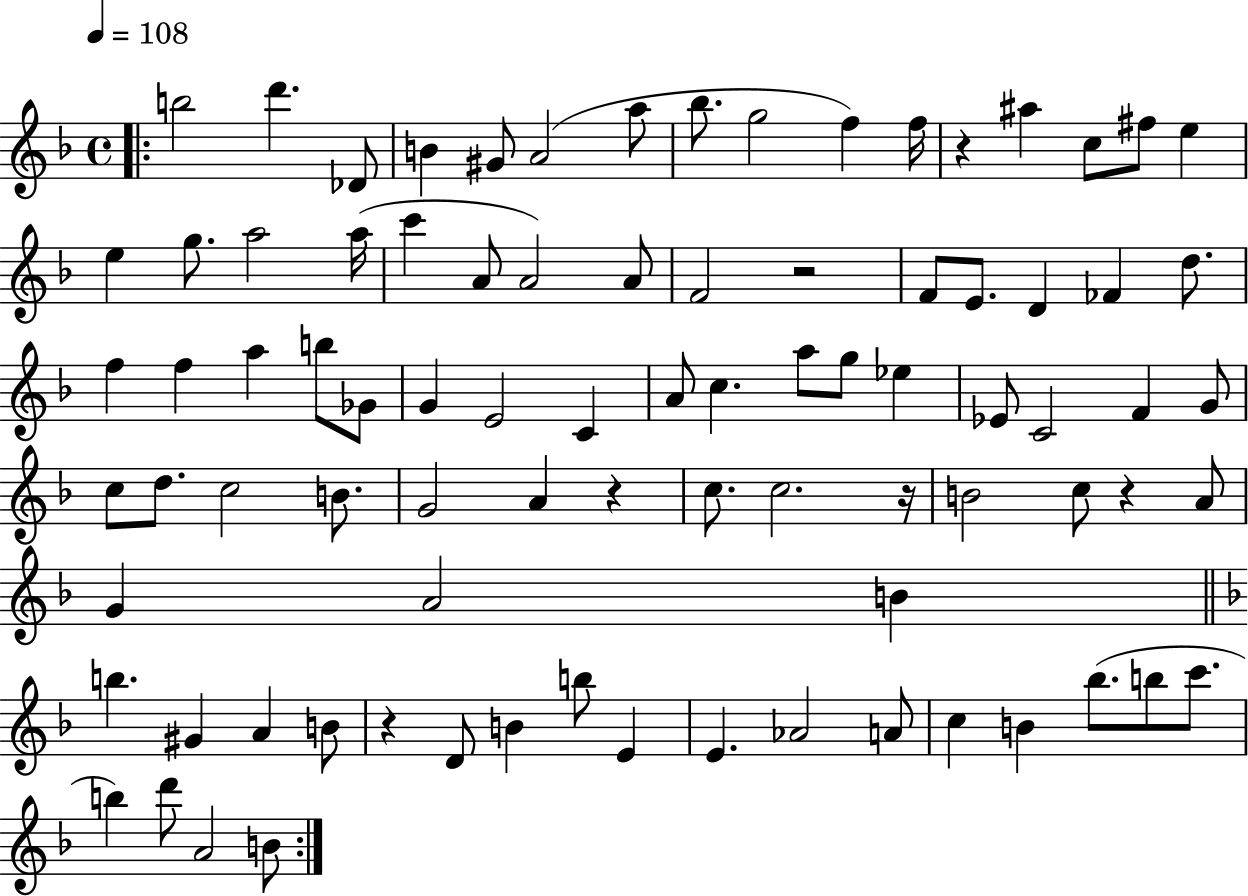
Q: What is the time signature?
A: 4/4